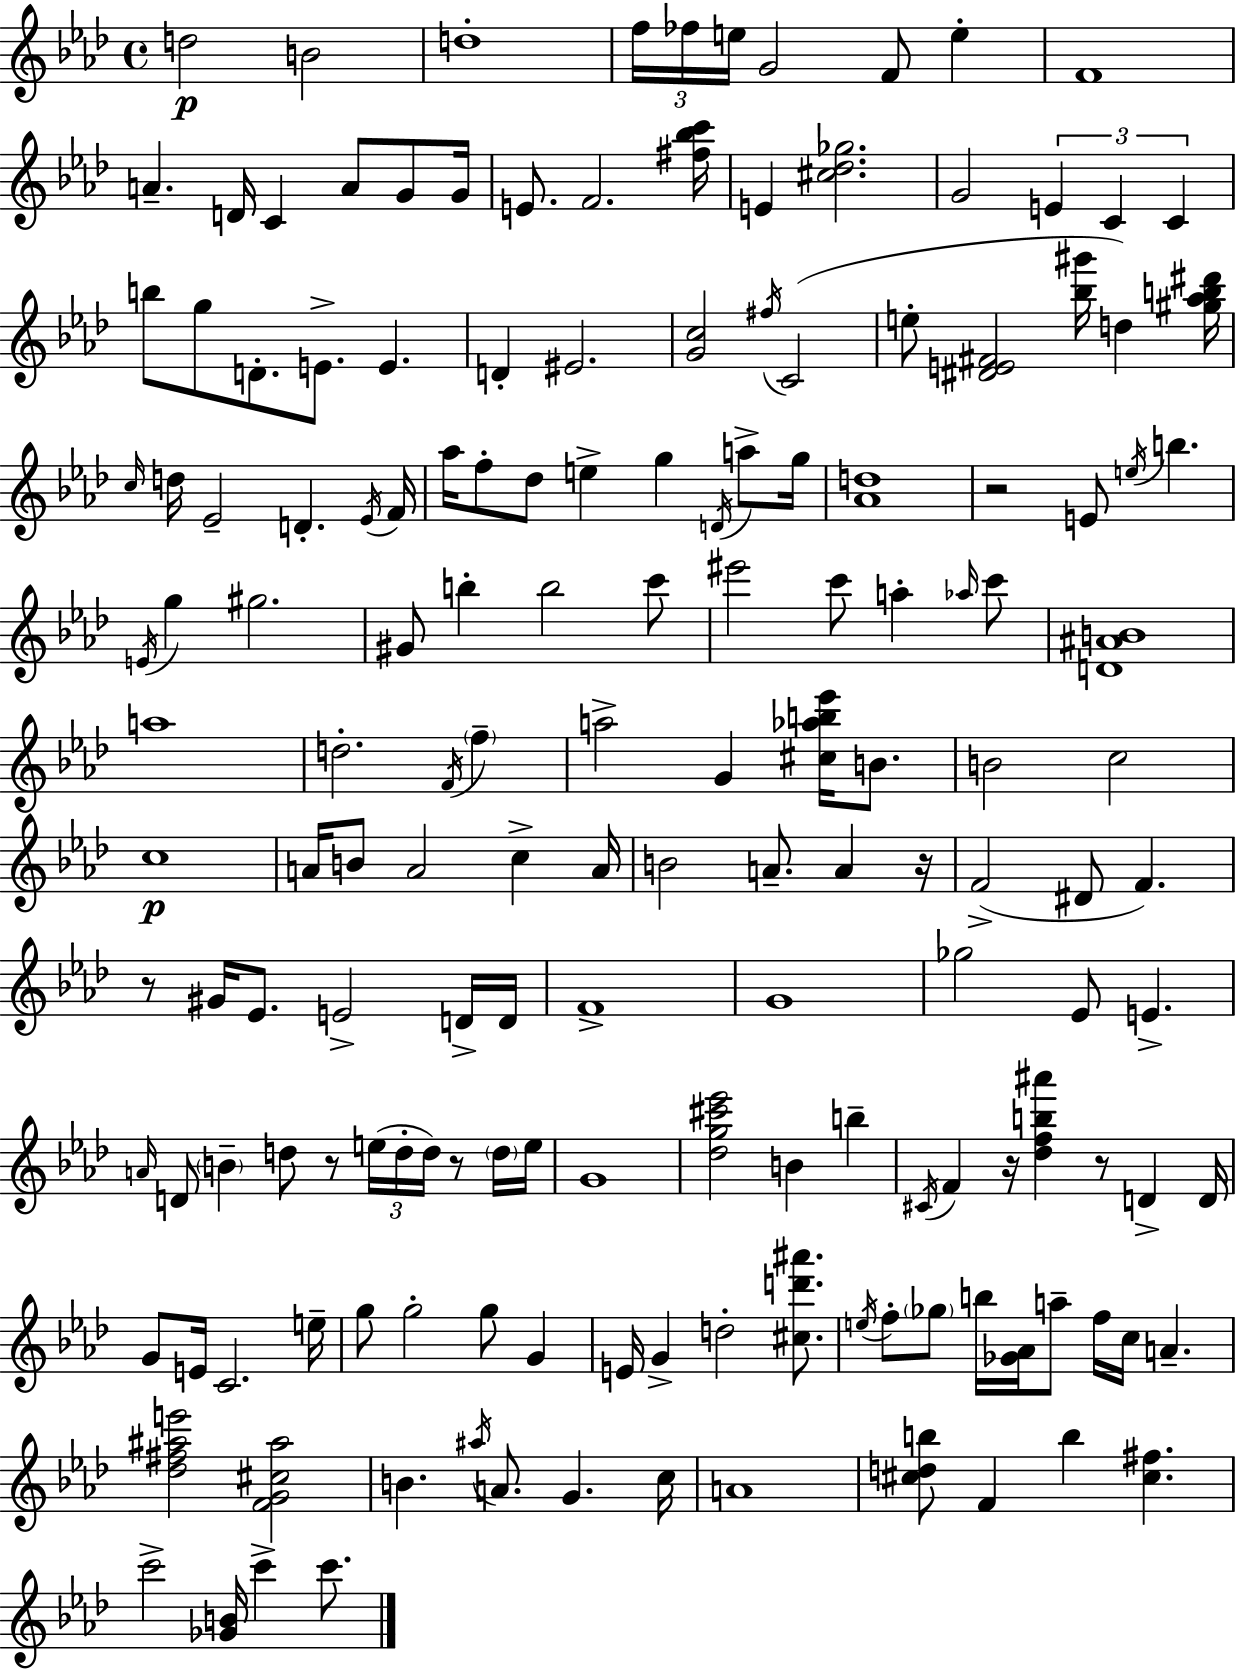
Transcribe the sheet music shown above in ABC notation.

X:1
T:
M:C
L:1/8
K:Fm
!p!=d4 =B4 | .=d8 | (3f/2 _f/2 =e/2 G4 =F .=e2 | F8 |
!tenuto!=A3 =D/2 C2 =A G G/2 | =E3/2 F6 [^fbc']/2 | =E2 [^cd_g]6 | G4 (3=E2 C2 C2 |
=b g .=D3/2 !accent!=E3/2 =E3 | .=D2 ^E6 | [Gc]4 {/^f/2} (C4 | .=e [^D=E^F]4 [b^g']/2 =d2) [^ga=b^d']/2 |
{c/2} =d/2 !tenuto!E4 .=D3 {/E/2} F/2 | a/2 .f d !accent!=e2 g2 {/=D/2} !accent!=a g/2 | [A=d]8 | z4 =E {/=e/2} =b3 |
{/=E/2} g2 ^g6 | ^G .=b2 =b4 c' | ^e'4 c' .=a2 {_a/2} c' | [=D^A=B]8 |
=a8 | .=d6 {/F/2} !tenuto!f2 | !accent!=a4 G2 [^c_a=be']/2 =B3/2 | =B4 c4 |
!p!c8 | =A/2 =B =A4 !accent!c2 =A/2 | =B4 !tenuto!=A3/2 =A2 z/2 | (!accent!F4 ^D F3) |
z ^G/2 E3/2 !accent!=E4 !accent!=D/2 =D/2 | !accent!F8 | G8 | _g4 E !accent!=E3 |
{=A/2} =D !tenuto!=B2 =d z (3(=e/2 .=d/2 =d/2) z =d/2 =e/2 | G8 | [dg^c'e']4 =B2 !tenuto!=b2 | {/^C/2} F2 z/2 [df=b^a']2 z !accent!=D2 =D/2 |
G =E/2 C6 !tenuto!=e/2 | g .g4 g G2 | =E/2 !accent!G2 .=d4 [^c=d'^a']3/2 | {/=e/2} .f _g =b/2 [_GA]/2 !tenuto!=a f/2 c/2 !tenuto!=A3 |
[d^f^a=e']4 [=FG^c^a]4 | =B3 {/^a/2} =A3/2 G3 c/2 | =A8 | [^c=d=b] F2 =b2 [^c^f]3 |
!accent!c'4 [_G=B]/2 !accent!c'2 c'3/2 |]